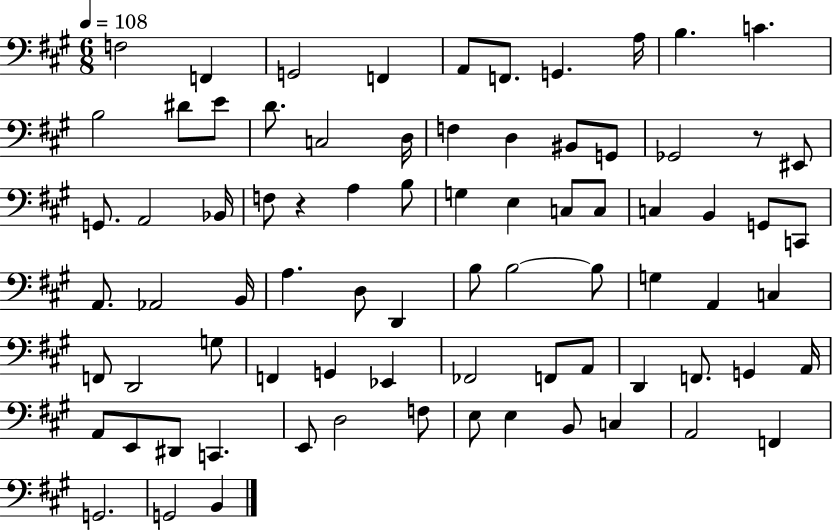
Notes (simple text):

F3/h F2/q G2/h F2/q A2/e F2/e. G2/q. A3/s B3/q. C4/q. B3/h D#4/e E4/e D4/e. C3/h D3/s F3/q D3/q B#2/e G2/e Gb2/h R/e E#2/e G2/e. A2/h Bb2/s F3/e R/q A3/q B3/e G3/q E3/q C3/e C3/e C3/q B2/q G2/e C2/e A2/e. Ab2/h B2/s A3/q. D3/e D2/q B3/e B3/h B3/e G3/q A2/q C3/q F2/e D2/h G3/e F2/q G2/q Eb2/q Fb2/h F2/e A2/e D2/q F2/e. G2/q A2/s A2/e E2/e D#2/e C2/q. E2/e D3/h F3/e E3/e E3/q B2/e C3/q A2/h F2/q G2/h. G2/h B2/q